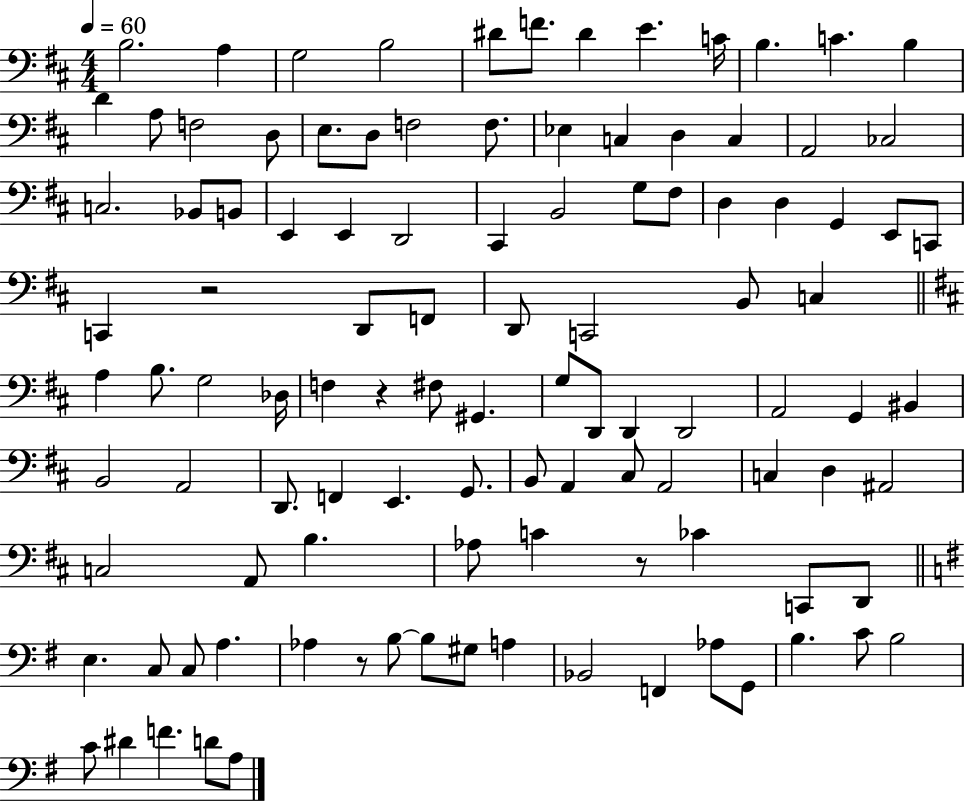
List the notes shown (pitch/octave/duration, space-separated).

B3/h. A3/q G3/h B3/h D#4/e F4/e. D#4/q E4/q. C4/s B3/q. C4/q. B3/q D4/q A3/e F3/h D3/e E3/e. D3/e F3/h F3/e. Eb3/q C3/q D3/q C3/q A2/h Cb3/h C3/h. Bb2/e B2/e E2/q E2/q D2/h C#2/q B2/h G3/e F#3/e D3/q D3/q G2/q E2/e C2/e C2/q R/h D2/e F2/e D2/e C2/h B2/e C3/q A3/q B3/e. G3/h Db3/s F3/q R/q F#3/e G#2/q. G3/e D2/e D2/q D2/h A2/h G2/q B#2/q B2/h A2/h D2/e. F2/q E2/q. G2/e. B2/e A2/q C#3/e A2/h C3/q D3/q A#2/h C3/h A2/e B3/q. Ab3/e C4/q R/e Cb4/q C2/e D2/e E3/q. C3/e C3/e A3/q. Ab3/q R/e B3/e B3/e G#3/e A3/q Bb2/h F2/q Ab3/e G2/e B3/q. C4/e B3/h C4/e D#4/q F4/q. D4/e A3/e